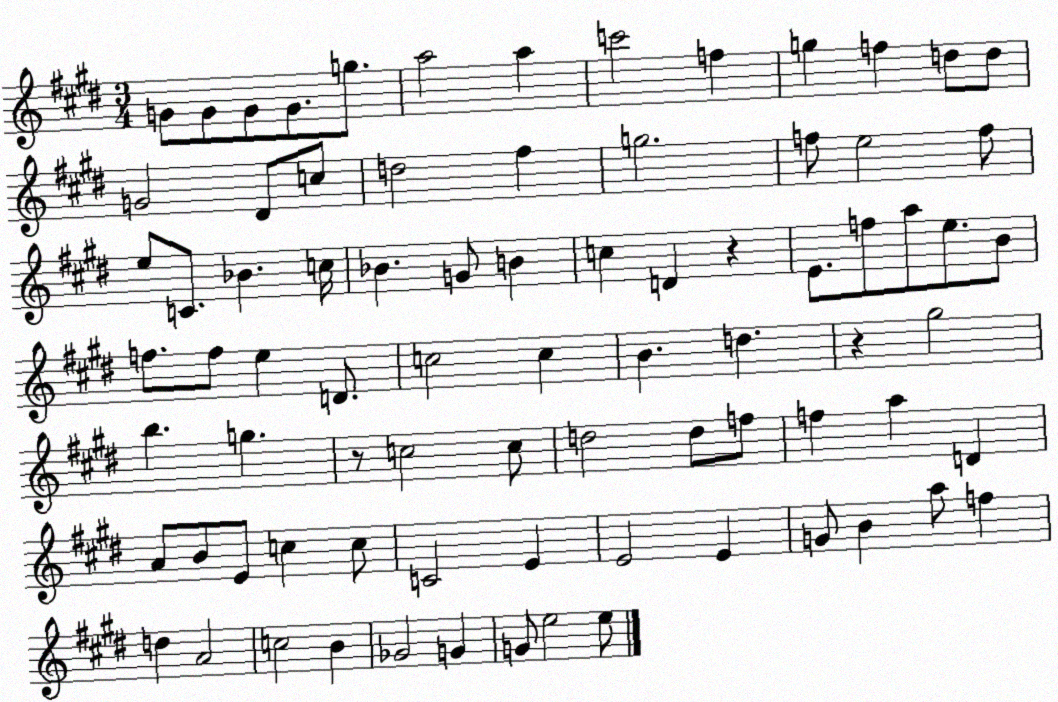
X:1
T:
M:3/4
L:1/8
K:E
=G =G =G =G3/2 =g3/2 | a4 a2 | =c'4 =f2 | =g2 =f2 =d =d |
=G4 D =c | =d4 f2 | =g6 | =f e4 =f |
e =C3/2 _B3 =c/2 | _B3 =G =B2 | =c2 =D2 z2 | E3/2 =f a e3/2 B |
=f3/2 =f e2 =D3/2 | =c4 =c2 | B3 =d3 | z2 g4 |
b3 =g3 | z =c4 =c | =d4 =d =f | =f2 a2 =D2 |
A B E =c2 =c | =C4 E2 | E4 E2 | =G B2 a =f2 |
=d2 A4 | =c4 B2 | _G4 =G2 | =G e4 e |]